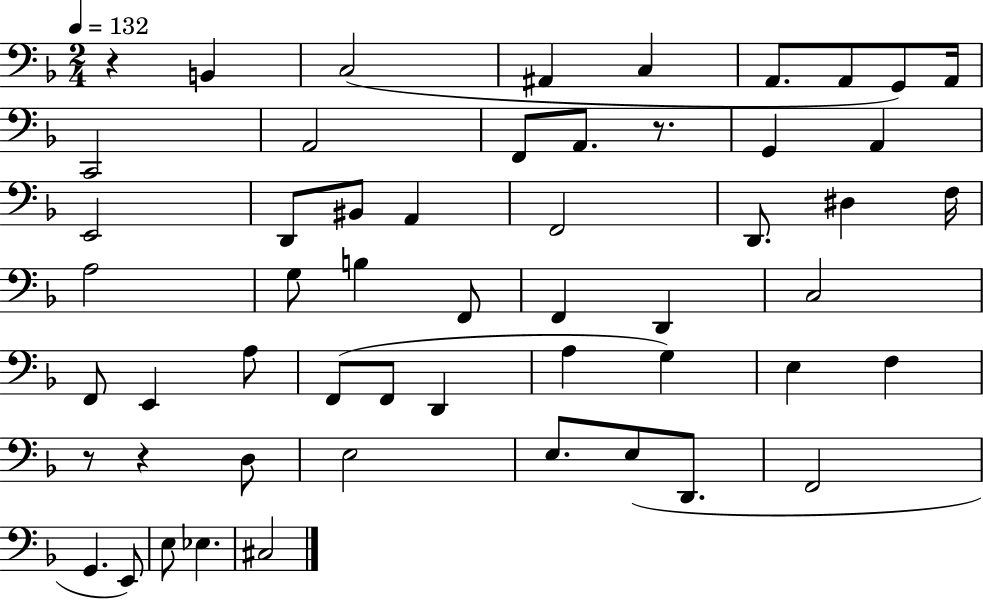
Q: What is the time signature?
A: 2/4